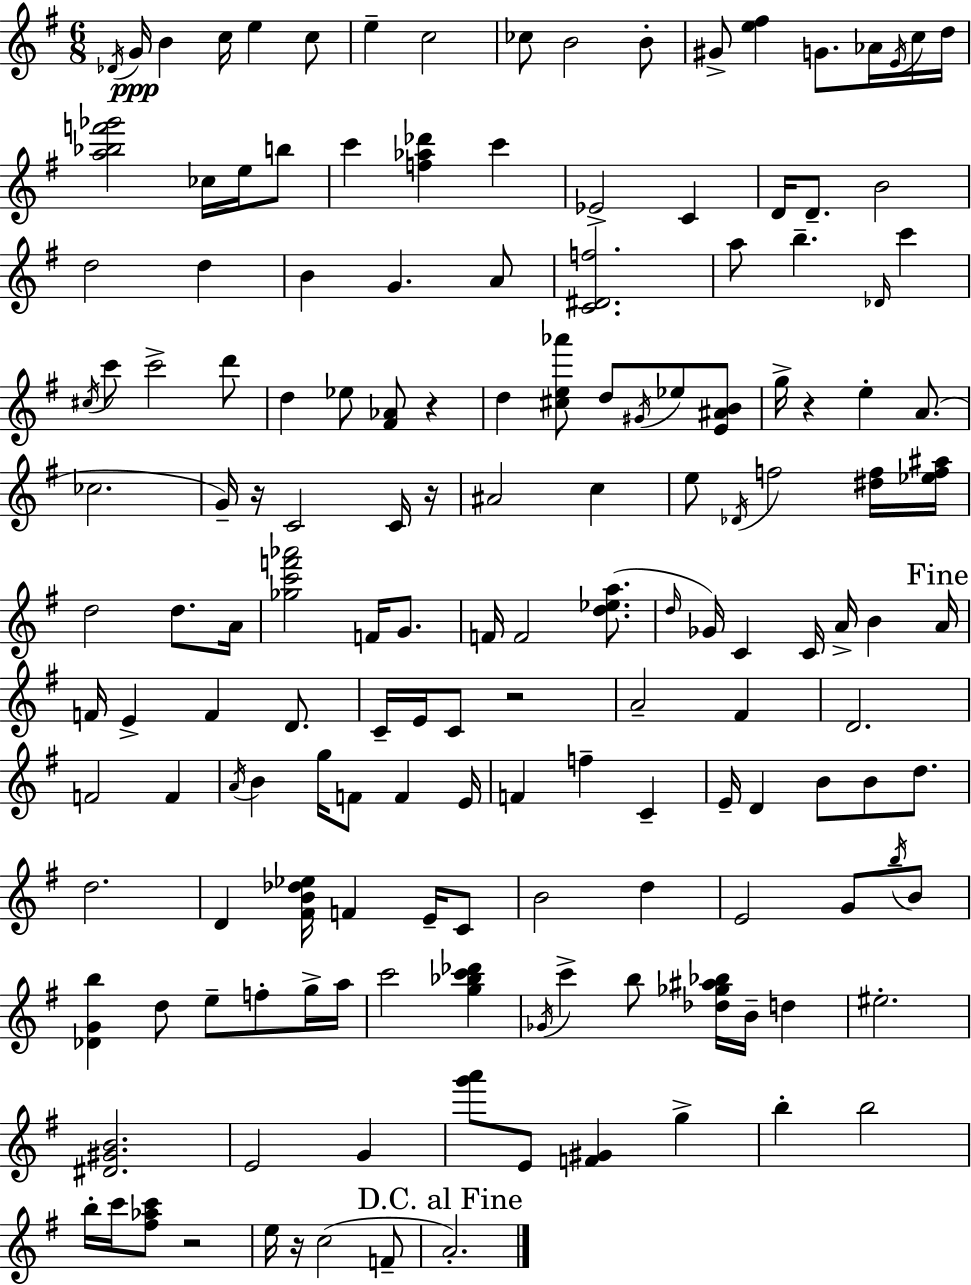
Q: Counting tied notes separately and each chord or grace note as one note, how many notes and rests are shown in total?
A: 159